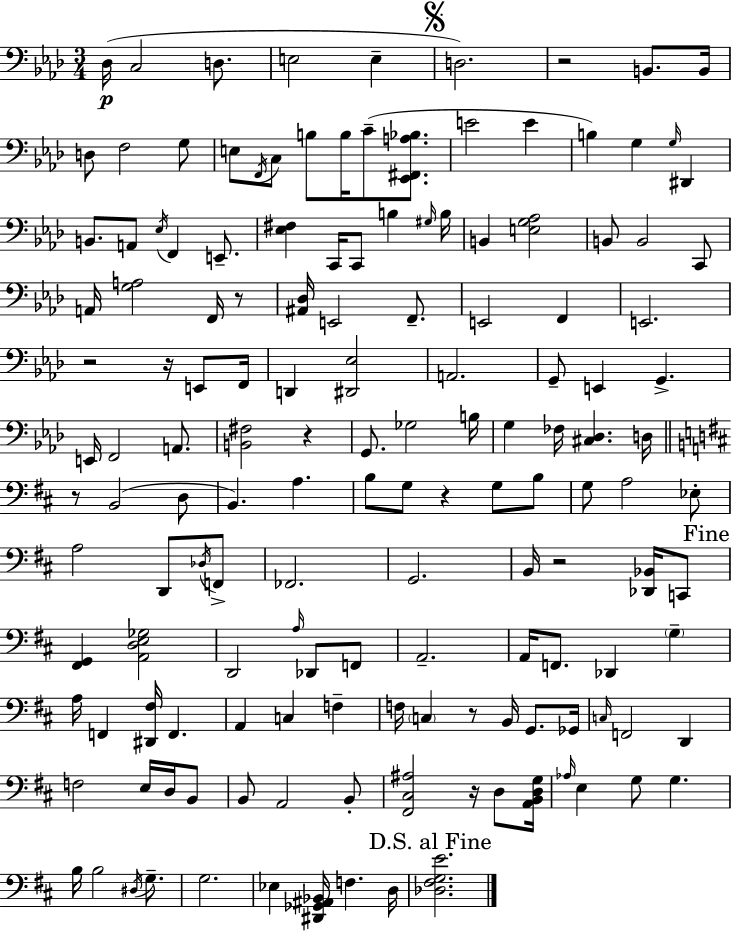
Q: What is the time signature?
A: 3/4